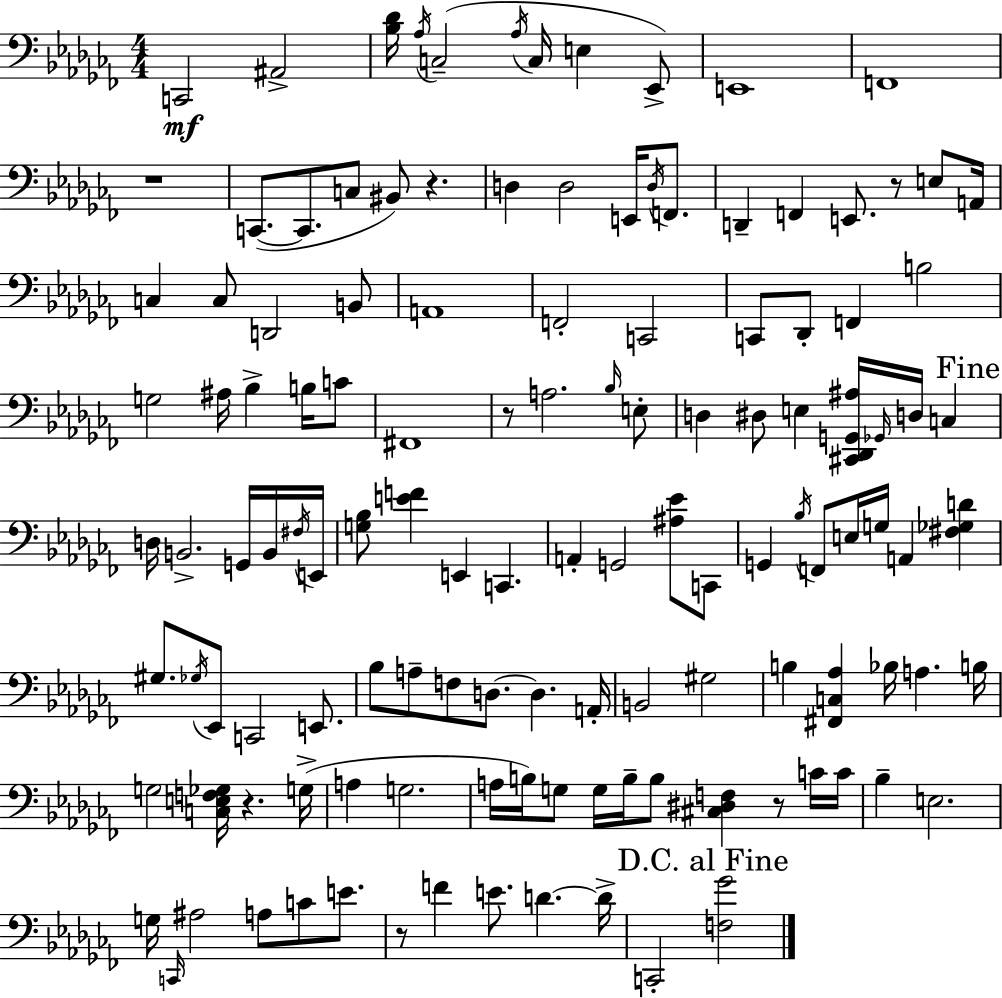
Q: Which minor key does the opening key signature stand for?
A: Ab minor